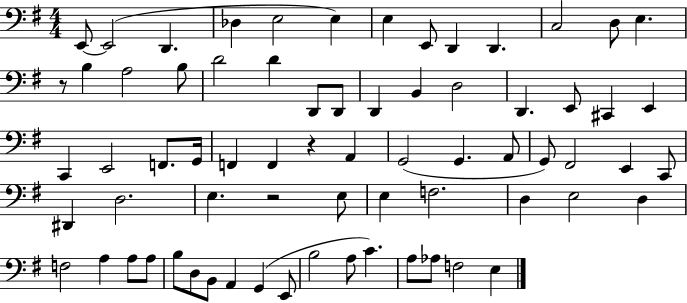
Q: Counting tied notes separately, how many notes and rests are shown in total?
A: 70